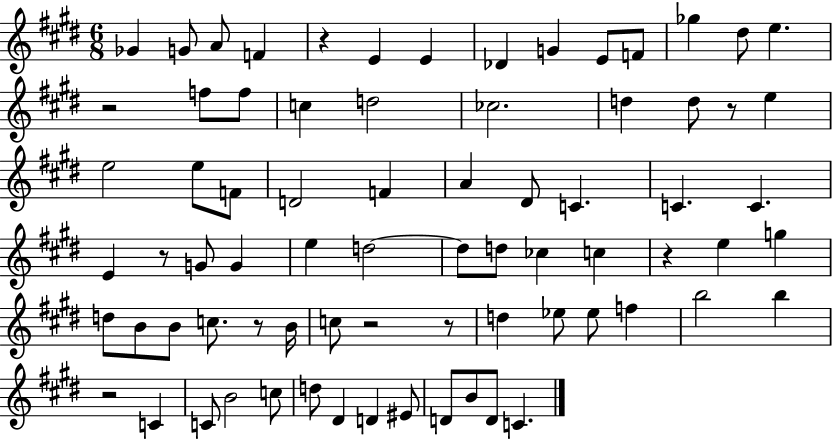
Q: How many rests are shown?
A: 9